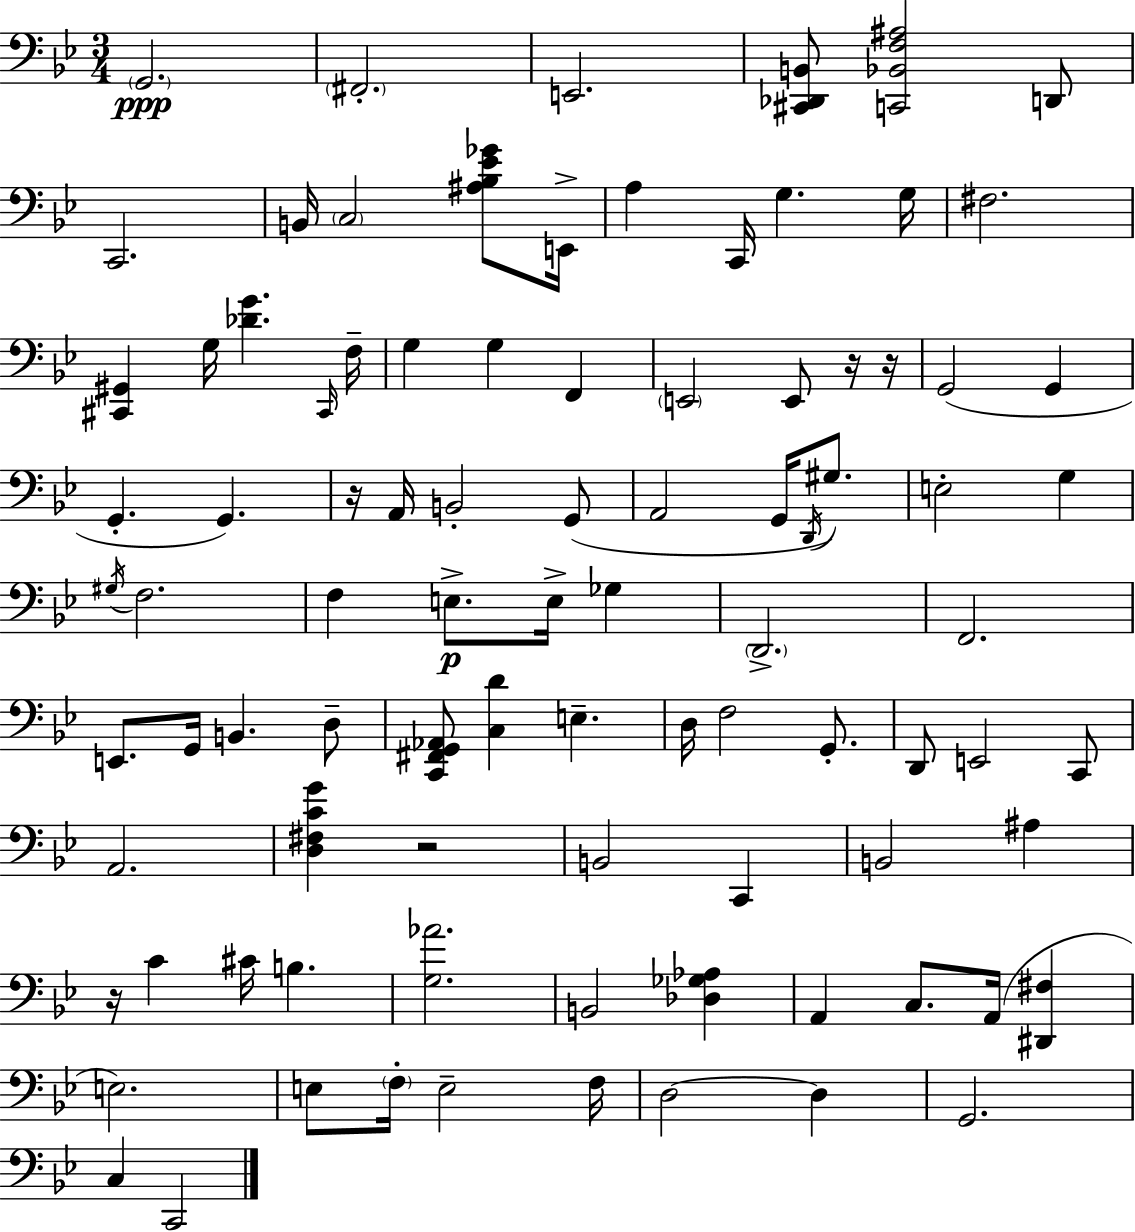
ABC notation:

X:1
T:
M:3/4
L:1/8
K:Gm clef=bass
!ppp!G,,6 | .^F,,6 | =E,,6 | [^C,,_D,,=B,,] [=C,,_B,,F,^A,]4 =D,, |
C,,6 | =B,,/2 C,4 [^A,_B,E_G] !accent!=E,,/2 | A,2 C,,/2 G,3 G,/2 | ^F,6 |
[^C,,^G,,]2 =G,/2 [_D=G]3 {^C,,/2} !tenuto!F,/2 | G,2 G,2 F,,2 | =E,,4 =E,, z/2 z/2 | (G,,4 G,,2 |
.G,,3 G,,3) | z/2 A,,/2 .=B,,4 (G,, | A,,4 G,,/2 {/D,,/2} ^G,3/2) | .=E,4 G,2 |
{/^G,/2} F,6 | F,2 !p!!accent!=E,3/2 !accent!=E,/2 _G,2 | !accent!D,,6 | F,,6 |
=E,,3/2 G,,/2 =B,,3 !tenuto!D, | [C,,^F,,G,,_A,,] [C,D]2 !tenuto!=E,3 | D,/2 F,4 .G,,3/2 | D,, =E,,4 C,, |
A,,6 | [D,^F,CG]2 z4 | =B,,4 C,,2 | =B,,4 ^A,2 |
z/2 C2 ^C/2 =B,3 | [G,_A]6 | =B,,4 [_D,_G,_A,]2 | A,,2 C,3/2 (A,,/2 [^D,,^F,]2 |
=E,6) | =E, .F,/2 !tenuto!=E,4 F,/2 | D,4- D,2 | G,,6 |
C,2 C,,4 |]